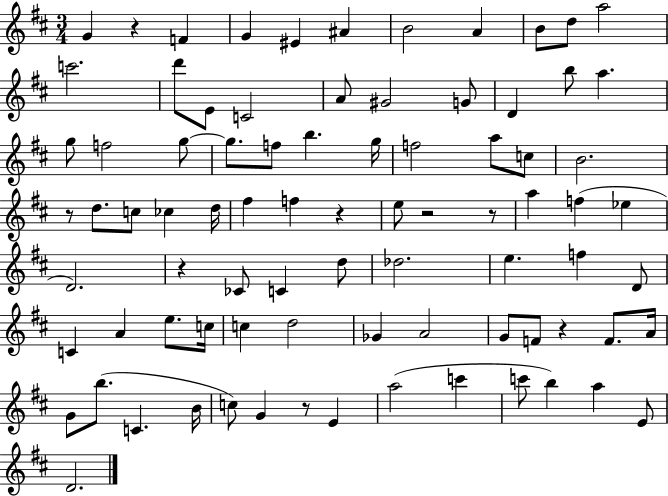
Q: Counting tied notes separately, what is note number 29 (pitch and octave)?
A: A5